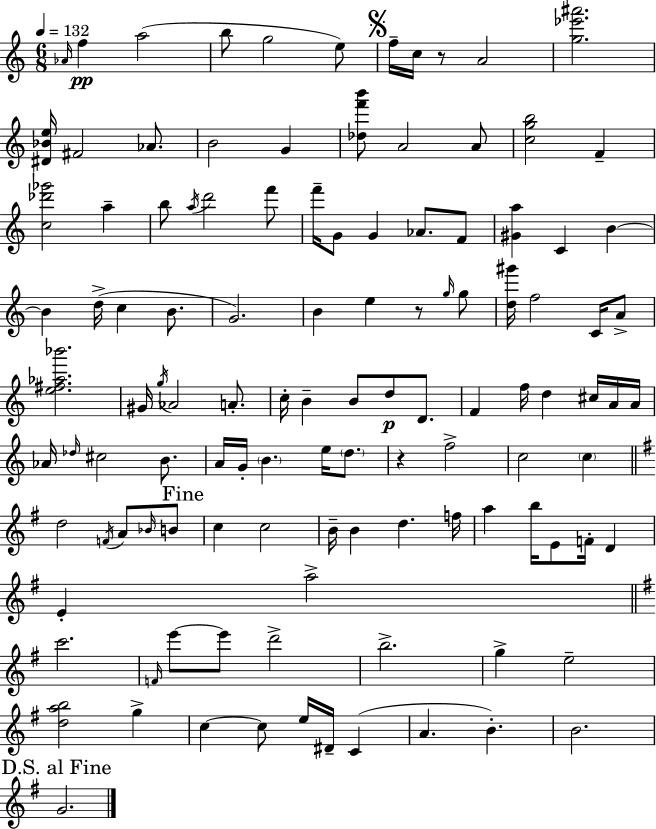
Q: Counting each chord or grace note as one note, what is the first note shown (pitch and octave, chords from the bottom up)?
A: Ab4